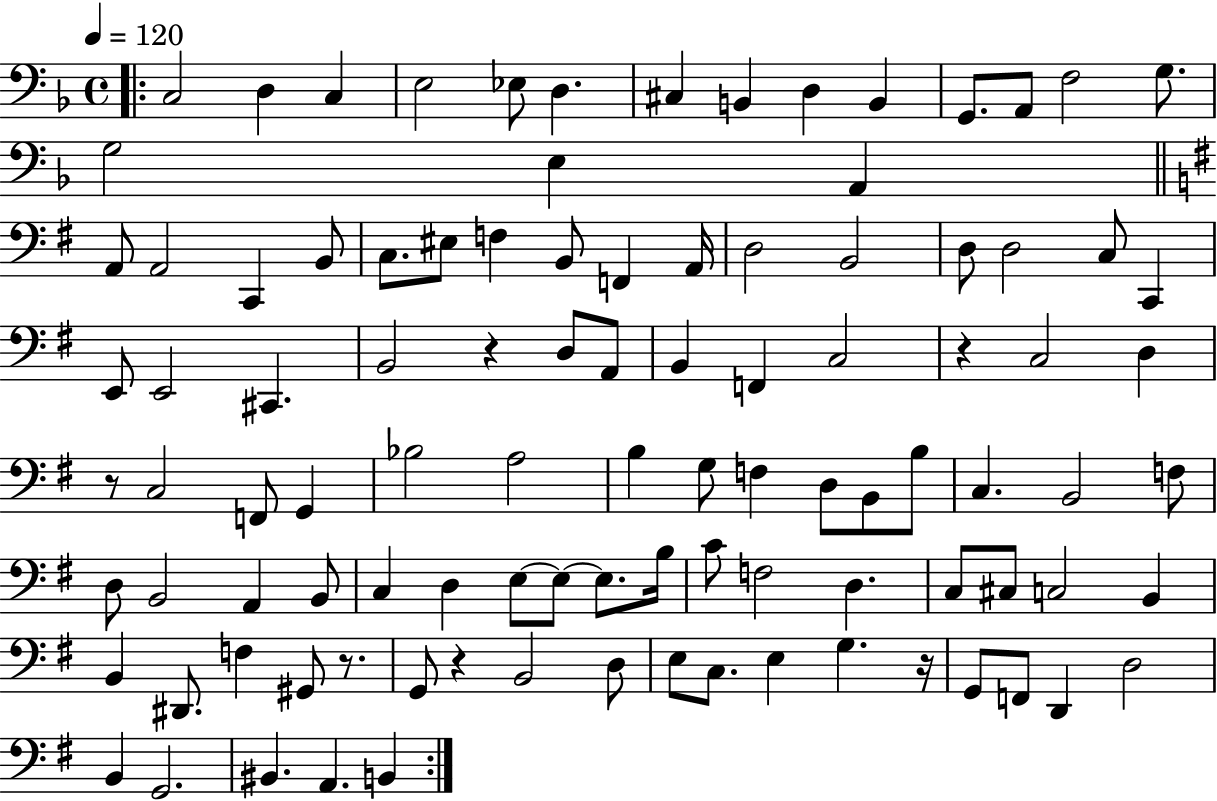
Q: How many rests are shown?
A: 6